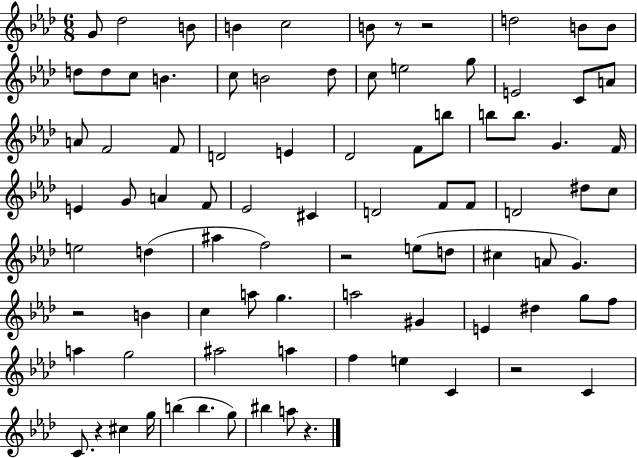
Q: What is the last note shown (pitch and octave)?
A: A5